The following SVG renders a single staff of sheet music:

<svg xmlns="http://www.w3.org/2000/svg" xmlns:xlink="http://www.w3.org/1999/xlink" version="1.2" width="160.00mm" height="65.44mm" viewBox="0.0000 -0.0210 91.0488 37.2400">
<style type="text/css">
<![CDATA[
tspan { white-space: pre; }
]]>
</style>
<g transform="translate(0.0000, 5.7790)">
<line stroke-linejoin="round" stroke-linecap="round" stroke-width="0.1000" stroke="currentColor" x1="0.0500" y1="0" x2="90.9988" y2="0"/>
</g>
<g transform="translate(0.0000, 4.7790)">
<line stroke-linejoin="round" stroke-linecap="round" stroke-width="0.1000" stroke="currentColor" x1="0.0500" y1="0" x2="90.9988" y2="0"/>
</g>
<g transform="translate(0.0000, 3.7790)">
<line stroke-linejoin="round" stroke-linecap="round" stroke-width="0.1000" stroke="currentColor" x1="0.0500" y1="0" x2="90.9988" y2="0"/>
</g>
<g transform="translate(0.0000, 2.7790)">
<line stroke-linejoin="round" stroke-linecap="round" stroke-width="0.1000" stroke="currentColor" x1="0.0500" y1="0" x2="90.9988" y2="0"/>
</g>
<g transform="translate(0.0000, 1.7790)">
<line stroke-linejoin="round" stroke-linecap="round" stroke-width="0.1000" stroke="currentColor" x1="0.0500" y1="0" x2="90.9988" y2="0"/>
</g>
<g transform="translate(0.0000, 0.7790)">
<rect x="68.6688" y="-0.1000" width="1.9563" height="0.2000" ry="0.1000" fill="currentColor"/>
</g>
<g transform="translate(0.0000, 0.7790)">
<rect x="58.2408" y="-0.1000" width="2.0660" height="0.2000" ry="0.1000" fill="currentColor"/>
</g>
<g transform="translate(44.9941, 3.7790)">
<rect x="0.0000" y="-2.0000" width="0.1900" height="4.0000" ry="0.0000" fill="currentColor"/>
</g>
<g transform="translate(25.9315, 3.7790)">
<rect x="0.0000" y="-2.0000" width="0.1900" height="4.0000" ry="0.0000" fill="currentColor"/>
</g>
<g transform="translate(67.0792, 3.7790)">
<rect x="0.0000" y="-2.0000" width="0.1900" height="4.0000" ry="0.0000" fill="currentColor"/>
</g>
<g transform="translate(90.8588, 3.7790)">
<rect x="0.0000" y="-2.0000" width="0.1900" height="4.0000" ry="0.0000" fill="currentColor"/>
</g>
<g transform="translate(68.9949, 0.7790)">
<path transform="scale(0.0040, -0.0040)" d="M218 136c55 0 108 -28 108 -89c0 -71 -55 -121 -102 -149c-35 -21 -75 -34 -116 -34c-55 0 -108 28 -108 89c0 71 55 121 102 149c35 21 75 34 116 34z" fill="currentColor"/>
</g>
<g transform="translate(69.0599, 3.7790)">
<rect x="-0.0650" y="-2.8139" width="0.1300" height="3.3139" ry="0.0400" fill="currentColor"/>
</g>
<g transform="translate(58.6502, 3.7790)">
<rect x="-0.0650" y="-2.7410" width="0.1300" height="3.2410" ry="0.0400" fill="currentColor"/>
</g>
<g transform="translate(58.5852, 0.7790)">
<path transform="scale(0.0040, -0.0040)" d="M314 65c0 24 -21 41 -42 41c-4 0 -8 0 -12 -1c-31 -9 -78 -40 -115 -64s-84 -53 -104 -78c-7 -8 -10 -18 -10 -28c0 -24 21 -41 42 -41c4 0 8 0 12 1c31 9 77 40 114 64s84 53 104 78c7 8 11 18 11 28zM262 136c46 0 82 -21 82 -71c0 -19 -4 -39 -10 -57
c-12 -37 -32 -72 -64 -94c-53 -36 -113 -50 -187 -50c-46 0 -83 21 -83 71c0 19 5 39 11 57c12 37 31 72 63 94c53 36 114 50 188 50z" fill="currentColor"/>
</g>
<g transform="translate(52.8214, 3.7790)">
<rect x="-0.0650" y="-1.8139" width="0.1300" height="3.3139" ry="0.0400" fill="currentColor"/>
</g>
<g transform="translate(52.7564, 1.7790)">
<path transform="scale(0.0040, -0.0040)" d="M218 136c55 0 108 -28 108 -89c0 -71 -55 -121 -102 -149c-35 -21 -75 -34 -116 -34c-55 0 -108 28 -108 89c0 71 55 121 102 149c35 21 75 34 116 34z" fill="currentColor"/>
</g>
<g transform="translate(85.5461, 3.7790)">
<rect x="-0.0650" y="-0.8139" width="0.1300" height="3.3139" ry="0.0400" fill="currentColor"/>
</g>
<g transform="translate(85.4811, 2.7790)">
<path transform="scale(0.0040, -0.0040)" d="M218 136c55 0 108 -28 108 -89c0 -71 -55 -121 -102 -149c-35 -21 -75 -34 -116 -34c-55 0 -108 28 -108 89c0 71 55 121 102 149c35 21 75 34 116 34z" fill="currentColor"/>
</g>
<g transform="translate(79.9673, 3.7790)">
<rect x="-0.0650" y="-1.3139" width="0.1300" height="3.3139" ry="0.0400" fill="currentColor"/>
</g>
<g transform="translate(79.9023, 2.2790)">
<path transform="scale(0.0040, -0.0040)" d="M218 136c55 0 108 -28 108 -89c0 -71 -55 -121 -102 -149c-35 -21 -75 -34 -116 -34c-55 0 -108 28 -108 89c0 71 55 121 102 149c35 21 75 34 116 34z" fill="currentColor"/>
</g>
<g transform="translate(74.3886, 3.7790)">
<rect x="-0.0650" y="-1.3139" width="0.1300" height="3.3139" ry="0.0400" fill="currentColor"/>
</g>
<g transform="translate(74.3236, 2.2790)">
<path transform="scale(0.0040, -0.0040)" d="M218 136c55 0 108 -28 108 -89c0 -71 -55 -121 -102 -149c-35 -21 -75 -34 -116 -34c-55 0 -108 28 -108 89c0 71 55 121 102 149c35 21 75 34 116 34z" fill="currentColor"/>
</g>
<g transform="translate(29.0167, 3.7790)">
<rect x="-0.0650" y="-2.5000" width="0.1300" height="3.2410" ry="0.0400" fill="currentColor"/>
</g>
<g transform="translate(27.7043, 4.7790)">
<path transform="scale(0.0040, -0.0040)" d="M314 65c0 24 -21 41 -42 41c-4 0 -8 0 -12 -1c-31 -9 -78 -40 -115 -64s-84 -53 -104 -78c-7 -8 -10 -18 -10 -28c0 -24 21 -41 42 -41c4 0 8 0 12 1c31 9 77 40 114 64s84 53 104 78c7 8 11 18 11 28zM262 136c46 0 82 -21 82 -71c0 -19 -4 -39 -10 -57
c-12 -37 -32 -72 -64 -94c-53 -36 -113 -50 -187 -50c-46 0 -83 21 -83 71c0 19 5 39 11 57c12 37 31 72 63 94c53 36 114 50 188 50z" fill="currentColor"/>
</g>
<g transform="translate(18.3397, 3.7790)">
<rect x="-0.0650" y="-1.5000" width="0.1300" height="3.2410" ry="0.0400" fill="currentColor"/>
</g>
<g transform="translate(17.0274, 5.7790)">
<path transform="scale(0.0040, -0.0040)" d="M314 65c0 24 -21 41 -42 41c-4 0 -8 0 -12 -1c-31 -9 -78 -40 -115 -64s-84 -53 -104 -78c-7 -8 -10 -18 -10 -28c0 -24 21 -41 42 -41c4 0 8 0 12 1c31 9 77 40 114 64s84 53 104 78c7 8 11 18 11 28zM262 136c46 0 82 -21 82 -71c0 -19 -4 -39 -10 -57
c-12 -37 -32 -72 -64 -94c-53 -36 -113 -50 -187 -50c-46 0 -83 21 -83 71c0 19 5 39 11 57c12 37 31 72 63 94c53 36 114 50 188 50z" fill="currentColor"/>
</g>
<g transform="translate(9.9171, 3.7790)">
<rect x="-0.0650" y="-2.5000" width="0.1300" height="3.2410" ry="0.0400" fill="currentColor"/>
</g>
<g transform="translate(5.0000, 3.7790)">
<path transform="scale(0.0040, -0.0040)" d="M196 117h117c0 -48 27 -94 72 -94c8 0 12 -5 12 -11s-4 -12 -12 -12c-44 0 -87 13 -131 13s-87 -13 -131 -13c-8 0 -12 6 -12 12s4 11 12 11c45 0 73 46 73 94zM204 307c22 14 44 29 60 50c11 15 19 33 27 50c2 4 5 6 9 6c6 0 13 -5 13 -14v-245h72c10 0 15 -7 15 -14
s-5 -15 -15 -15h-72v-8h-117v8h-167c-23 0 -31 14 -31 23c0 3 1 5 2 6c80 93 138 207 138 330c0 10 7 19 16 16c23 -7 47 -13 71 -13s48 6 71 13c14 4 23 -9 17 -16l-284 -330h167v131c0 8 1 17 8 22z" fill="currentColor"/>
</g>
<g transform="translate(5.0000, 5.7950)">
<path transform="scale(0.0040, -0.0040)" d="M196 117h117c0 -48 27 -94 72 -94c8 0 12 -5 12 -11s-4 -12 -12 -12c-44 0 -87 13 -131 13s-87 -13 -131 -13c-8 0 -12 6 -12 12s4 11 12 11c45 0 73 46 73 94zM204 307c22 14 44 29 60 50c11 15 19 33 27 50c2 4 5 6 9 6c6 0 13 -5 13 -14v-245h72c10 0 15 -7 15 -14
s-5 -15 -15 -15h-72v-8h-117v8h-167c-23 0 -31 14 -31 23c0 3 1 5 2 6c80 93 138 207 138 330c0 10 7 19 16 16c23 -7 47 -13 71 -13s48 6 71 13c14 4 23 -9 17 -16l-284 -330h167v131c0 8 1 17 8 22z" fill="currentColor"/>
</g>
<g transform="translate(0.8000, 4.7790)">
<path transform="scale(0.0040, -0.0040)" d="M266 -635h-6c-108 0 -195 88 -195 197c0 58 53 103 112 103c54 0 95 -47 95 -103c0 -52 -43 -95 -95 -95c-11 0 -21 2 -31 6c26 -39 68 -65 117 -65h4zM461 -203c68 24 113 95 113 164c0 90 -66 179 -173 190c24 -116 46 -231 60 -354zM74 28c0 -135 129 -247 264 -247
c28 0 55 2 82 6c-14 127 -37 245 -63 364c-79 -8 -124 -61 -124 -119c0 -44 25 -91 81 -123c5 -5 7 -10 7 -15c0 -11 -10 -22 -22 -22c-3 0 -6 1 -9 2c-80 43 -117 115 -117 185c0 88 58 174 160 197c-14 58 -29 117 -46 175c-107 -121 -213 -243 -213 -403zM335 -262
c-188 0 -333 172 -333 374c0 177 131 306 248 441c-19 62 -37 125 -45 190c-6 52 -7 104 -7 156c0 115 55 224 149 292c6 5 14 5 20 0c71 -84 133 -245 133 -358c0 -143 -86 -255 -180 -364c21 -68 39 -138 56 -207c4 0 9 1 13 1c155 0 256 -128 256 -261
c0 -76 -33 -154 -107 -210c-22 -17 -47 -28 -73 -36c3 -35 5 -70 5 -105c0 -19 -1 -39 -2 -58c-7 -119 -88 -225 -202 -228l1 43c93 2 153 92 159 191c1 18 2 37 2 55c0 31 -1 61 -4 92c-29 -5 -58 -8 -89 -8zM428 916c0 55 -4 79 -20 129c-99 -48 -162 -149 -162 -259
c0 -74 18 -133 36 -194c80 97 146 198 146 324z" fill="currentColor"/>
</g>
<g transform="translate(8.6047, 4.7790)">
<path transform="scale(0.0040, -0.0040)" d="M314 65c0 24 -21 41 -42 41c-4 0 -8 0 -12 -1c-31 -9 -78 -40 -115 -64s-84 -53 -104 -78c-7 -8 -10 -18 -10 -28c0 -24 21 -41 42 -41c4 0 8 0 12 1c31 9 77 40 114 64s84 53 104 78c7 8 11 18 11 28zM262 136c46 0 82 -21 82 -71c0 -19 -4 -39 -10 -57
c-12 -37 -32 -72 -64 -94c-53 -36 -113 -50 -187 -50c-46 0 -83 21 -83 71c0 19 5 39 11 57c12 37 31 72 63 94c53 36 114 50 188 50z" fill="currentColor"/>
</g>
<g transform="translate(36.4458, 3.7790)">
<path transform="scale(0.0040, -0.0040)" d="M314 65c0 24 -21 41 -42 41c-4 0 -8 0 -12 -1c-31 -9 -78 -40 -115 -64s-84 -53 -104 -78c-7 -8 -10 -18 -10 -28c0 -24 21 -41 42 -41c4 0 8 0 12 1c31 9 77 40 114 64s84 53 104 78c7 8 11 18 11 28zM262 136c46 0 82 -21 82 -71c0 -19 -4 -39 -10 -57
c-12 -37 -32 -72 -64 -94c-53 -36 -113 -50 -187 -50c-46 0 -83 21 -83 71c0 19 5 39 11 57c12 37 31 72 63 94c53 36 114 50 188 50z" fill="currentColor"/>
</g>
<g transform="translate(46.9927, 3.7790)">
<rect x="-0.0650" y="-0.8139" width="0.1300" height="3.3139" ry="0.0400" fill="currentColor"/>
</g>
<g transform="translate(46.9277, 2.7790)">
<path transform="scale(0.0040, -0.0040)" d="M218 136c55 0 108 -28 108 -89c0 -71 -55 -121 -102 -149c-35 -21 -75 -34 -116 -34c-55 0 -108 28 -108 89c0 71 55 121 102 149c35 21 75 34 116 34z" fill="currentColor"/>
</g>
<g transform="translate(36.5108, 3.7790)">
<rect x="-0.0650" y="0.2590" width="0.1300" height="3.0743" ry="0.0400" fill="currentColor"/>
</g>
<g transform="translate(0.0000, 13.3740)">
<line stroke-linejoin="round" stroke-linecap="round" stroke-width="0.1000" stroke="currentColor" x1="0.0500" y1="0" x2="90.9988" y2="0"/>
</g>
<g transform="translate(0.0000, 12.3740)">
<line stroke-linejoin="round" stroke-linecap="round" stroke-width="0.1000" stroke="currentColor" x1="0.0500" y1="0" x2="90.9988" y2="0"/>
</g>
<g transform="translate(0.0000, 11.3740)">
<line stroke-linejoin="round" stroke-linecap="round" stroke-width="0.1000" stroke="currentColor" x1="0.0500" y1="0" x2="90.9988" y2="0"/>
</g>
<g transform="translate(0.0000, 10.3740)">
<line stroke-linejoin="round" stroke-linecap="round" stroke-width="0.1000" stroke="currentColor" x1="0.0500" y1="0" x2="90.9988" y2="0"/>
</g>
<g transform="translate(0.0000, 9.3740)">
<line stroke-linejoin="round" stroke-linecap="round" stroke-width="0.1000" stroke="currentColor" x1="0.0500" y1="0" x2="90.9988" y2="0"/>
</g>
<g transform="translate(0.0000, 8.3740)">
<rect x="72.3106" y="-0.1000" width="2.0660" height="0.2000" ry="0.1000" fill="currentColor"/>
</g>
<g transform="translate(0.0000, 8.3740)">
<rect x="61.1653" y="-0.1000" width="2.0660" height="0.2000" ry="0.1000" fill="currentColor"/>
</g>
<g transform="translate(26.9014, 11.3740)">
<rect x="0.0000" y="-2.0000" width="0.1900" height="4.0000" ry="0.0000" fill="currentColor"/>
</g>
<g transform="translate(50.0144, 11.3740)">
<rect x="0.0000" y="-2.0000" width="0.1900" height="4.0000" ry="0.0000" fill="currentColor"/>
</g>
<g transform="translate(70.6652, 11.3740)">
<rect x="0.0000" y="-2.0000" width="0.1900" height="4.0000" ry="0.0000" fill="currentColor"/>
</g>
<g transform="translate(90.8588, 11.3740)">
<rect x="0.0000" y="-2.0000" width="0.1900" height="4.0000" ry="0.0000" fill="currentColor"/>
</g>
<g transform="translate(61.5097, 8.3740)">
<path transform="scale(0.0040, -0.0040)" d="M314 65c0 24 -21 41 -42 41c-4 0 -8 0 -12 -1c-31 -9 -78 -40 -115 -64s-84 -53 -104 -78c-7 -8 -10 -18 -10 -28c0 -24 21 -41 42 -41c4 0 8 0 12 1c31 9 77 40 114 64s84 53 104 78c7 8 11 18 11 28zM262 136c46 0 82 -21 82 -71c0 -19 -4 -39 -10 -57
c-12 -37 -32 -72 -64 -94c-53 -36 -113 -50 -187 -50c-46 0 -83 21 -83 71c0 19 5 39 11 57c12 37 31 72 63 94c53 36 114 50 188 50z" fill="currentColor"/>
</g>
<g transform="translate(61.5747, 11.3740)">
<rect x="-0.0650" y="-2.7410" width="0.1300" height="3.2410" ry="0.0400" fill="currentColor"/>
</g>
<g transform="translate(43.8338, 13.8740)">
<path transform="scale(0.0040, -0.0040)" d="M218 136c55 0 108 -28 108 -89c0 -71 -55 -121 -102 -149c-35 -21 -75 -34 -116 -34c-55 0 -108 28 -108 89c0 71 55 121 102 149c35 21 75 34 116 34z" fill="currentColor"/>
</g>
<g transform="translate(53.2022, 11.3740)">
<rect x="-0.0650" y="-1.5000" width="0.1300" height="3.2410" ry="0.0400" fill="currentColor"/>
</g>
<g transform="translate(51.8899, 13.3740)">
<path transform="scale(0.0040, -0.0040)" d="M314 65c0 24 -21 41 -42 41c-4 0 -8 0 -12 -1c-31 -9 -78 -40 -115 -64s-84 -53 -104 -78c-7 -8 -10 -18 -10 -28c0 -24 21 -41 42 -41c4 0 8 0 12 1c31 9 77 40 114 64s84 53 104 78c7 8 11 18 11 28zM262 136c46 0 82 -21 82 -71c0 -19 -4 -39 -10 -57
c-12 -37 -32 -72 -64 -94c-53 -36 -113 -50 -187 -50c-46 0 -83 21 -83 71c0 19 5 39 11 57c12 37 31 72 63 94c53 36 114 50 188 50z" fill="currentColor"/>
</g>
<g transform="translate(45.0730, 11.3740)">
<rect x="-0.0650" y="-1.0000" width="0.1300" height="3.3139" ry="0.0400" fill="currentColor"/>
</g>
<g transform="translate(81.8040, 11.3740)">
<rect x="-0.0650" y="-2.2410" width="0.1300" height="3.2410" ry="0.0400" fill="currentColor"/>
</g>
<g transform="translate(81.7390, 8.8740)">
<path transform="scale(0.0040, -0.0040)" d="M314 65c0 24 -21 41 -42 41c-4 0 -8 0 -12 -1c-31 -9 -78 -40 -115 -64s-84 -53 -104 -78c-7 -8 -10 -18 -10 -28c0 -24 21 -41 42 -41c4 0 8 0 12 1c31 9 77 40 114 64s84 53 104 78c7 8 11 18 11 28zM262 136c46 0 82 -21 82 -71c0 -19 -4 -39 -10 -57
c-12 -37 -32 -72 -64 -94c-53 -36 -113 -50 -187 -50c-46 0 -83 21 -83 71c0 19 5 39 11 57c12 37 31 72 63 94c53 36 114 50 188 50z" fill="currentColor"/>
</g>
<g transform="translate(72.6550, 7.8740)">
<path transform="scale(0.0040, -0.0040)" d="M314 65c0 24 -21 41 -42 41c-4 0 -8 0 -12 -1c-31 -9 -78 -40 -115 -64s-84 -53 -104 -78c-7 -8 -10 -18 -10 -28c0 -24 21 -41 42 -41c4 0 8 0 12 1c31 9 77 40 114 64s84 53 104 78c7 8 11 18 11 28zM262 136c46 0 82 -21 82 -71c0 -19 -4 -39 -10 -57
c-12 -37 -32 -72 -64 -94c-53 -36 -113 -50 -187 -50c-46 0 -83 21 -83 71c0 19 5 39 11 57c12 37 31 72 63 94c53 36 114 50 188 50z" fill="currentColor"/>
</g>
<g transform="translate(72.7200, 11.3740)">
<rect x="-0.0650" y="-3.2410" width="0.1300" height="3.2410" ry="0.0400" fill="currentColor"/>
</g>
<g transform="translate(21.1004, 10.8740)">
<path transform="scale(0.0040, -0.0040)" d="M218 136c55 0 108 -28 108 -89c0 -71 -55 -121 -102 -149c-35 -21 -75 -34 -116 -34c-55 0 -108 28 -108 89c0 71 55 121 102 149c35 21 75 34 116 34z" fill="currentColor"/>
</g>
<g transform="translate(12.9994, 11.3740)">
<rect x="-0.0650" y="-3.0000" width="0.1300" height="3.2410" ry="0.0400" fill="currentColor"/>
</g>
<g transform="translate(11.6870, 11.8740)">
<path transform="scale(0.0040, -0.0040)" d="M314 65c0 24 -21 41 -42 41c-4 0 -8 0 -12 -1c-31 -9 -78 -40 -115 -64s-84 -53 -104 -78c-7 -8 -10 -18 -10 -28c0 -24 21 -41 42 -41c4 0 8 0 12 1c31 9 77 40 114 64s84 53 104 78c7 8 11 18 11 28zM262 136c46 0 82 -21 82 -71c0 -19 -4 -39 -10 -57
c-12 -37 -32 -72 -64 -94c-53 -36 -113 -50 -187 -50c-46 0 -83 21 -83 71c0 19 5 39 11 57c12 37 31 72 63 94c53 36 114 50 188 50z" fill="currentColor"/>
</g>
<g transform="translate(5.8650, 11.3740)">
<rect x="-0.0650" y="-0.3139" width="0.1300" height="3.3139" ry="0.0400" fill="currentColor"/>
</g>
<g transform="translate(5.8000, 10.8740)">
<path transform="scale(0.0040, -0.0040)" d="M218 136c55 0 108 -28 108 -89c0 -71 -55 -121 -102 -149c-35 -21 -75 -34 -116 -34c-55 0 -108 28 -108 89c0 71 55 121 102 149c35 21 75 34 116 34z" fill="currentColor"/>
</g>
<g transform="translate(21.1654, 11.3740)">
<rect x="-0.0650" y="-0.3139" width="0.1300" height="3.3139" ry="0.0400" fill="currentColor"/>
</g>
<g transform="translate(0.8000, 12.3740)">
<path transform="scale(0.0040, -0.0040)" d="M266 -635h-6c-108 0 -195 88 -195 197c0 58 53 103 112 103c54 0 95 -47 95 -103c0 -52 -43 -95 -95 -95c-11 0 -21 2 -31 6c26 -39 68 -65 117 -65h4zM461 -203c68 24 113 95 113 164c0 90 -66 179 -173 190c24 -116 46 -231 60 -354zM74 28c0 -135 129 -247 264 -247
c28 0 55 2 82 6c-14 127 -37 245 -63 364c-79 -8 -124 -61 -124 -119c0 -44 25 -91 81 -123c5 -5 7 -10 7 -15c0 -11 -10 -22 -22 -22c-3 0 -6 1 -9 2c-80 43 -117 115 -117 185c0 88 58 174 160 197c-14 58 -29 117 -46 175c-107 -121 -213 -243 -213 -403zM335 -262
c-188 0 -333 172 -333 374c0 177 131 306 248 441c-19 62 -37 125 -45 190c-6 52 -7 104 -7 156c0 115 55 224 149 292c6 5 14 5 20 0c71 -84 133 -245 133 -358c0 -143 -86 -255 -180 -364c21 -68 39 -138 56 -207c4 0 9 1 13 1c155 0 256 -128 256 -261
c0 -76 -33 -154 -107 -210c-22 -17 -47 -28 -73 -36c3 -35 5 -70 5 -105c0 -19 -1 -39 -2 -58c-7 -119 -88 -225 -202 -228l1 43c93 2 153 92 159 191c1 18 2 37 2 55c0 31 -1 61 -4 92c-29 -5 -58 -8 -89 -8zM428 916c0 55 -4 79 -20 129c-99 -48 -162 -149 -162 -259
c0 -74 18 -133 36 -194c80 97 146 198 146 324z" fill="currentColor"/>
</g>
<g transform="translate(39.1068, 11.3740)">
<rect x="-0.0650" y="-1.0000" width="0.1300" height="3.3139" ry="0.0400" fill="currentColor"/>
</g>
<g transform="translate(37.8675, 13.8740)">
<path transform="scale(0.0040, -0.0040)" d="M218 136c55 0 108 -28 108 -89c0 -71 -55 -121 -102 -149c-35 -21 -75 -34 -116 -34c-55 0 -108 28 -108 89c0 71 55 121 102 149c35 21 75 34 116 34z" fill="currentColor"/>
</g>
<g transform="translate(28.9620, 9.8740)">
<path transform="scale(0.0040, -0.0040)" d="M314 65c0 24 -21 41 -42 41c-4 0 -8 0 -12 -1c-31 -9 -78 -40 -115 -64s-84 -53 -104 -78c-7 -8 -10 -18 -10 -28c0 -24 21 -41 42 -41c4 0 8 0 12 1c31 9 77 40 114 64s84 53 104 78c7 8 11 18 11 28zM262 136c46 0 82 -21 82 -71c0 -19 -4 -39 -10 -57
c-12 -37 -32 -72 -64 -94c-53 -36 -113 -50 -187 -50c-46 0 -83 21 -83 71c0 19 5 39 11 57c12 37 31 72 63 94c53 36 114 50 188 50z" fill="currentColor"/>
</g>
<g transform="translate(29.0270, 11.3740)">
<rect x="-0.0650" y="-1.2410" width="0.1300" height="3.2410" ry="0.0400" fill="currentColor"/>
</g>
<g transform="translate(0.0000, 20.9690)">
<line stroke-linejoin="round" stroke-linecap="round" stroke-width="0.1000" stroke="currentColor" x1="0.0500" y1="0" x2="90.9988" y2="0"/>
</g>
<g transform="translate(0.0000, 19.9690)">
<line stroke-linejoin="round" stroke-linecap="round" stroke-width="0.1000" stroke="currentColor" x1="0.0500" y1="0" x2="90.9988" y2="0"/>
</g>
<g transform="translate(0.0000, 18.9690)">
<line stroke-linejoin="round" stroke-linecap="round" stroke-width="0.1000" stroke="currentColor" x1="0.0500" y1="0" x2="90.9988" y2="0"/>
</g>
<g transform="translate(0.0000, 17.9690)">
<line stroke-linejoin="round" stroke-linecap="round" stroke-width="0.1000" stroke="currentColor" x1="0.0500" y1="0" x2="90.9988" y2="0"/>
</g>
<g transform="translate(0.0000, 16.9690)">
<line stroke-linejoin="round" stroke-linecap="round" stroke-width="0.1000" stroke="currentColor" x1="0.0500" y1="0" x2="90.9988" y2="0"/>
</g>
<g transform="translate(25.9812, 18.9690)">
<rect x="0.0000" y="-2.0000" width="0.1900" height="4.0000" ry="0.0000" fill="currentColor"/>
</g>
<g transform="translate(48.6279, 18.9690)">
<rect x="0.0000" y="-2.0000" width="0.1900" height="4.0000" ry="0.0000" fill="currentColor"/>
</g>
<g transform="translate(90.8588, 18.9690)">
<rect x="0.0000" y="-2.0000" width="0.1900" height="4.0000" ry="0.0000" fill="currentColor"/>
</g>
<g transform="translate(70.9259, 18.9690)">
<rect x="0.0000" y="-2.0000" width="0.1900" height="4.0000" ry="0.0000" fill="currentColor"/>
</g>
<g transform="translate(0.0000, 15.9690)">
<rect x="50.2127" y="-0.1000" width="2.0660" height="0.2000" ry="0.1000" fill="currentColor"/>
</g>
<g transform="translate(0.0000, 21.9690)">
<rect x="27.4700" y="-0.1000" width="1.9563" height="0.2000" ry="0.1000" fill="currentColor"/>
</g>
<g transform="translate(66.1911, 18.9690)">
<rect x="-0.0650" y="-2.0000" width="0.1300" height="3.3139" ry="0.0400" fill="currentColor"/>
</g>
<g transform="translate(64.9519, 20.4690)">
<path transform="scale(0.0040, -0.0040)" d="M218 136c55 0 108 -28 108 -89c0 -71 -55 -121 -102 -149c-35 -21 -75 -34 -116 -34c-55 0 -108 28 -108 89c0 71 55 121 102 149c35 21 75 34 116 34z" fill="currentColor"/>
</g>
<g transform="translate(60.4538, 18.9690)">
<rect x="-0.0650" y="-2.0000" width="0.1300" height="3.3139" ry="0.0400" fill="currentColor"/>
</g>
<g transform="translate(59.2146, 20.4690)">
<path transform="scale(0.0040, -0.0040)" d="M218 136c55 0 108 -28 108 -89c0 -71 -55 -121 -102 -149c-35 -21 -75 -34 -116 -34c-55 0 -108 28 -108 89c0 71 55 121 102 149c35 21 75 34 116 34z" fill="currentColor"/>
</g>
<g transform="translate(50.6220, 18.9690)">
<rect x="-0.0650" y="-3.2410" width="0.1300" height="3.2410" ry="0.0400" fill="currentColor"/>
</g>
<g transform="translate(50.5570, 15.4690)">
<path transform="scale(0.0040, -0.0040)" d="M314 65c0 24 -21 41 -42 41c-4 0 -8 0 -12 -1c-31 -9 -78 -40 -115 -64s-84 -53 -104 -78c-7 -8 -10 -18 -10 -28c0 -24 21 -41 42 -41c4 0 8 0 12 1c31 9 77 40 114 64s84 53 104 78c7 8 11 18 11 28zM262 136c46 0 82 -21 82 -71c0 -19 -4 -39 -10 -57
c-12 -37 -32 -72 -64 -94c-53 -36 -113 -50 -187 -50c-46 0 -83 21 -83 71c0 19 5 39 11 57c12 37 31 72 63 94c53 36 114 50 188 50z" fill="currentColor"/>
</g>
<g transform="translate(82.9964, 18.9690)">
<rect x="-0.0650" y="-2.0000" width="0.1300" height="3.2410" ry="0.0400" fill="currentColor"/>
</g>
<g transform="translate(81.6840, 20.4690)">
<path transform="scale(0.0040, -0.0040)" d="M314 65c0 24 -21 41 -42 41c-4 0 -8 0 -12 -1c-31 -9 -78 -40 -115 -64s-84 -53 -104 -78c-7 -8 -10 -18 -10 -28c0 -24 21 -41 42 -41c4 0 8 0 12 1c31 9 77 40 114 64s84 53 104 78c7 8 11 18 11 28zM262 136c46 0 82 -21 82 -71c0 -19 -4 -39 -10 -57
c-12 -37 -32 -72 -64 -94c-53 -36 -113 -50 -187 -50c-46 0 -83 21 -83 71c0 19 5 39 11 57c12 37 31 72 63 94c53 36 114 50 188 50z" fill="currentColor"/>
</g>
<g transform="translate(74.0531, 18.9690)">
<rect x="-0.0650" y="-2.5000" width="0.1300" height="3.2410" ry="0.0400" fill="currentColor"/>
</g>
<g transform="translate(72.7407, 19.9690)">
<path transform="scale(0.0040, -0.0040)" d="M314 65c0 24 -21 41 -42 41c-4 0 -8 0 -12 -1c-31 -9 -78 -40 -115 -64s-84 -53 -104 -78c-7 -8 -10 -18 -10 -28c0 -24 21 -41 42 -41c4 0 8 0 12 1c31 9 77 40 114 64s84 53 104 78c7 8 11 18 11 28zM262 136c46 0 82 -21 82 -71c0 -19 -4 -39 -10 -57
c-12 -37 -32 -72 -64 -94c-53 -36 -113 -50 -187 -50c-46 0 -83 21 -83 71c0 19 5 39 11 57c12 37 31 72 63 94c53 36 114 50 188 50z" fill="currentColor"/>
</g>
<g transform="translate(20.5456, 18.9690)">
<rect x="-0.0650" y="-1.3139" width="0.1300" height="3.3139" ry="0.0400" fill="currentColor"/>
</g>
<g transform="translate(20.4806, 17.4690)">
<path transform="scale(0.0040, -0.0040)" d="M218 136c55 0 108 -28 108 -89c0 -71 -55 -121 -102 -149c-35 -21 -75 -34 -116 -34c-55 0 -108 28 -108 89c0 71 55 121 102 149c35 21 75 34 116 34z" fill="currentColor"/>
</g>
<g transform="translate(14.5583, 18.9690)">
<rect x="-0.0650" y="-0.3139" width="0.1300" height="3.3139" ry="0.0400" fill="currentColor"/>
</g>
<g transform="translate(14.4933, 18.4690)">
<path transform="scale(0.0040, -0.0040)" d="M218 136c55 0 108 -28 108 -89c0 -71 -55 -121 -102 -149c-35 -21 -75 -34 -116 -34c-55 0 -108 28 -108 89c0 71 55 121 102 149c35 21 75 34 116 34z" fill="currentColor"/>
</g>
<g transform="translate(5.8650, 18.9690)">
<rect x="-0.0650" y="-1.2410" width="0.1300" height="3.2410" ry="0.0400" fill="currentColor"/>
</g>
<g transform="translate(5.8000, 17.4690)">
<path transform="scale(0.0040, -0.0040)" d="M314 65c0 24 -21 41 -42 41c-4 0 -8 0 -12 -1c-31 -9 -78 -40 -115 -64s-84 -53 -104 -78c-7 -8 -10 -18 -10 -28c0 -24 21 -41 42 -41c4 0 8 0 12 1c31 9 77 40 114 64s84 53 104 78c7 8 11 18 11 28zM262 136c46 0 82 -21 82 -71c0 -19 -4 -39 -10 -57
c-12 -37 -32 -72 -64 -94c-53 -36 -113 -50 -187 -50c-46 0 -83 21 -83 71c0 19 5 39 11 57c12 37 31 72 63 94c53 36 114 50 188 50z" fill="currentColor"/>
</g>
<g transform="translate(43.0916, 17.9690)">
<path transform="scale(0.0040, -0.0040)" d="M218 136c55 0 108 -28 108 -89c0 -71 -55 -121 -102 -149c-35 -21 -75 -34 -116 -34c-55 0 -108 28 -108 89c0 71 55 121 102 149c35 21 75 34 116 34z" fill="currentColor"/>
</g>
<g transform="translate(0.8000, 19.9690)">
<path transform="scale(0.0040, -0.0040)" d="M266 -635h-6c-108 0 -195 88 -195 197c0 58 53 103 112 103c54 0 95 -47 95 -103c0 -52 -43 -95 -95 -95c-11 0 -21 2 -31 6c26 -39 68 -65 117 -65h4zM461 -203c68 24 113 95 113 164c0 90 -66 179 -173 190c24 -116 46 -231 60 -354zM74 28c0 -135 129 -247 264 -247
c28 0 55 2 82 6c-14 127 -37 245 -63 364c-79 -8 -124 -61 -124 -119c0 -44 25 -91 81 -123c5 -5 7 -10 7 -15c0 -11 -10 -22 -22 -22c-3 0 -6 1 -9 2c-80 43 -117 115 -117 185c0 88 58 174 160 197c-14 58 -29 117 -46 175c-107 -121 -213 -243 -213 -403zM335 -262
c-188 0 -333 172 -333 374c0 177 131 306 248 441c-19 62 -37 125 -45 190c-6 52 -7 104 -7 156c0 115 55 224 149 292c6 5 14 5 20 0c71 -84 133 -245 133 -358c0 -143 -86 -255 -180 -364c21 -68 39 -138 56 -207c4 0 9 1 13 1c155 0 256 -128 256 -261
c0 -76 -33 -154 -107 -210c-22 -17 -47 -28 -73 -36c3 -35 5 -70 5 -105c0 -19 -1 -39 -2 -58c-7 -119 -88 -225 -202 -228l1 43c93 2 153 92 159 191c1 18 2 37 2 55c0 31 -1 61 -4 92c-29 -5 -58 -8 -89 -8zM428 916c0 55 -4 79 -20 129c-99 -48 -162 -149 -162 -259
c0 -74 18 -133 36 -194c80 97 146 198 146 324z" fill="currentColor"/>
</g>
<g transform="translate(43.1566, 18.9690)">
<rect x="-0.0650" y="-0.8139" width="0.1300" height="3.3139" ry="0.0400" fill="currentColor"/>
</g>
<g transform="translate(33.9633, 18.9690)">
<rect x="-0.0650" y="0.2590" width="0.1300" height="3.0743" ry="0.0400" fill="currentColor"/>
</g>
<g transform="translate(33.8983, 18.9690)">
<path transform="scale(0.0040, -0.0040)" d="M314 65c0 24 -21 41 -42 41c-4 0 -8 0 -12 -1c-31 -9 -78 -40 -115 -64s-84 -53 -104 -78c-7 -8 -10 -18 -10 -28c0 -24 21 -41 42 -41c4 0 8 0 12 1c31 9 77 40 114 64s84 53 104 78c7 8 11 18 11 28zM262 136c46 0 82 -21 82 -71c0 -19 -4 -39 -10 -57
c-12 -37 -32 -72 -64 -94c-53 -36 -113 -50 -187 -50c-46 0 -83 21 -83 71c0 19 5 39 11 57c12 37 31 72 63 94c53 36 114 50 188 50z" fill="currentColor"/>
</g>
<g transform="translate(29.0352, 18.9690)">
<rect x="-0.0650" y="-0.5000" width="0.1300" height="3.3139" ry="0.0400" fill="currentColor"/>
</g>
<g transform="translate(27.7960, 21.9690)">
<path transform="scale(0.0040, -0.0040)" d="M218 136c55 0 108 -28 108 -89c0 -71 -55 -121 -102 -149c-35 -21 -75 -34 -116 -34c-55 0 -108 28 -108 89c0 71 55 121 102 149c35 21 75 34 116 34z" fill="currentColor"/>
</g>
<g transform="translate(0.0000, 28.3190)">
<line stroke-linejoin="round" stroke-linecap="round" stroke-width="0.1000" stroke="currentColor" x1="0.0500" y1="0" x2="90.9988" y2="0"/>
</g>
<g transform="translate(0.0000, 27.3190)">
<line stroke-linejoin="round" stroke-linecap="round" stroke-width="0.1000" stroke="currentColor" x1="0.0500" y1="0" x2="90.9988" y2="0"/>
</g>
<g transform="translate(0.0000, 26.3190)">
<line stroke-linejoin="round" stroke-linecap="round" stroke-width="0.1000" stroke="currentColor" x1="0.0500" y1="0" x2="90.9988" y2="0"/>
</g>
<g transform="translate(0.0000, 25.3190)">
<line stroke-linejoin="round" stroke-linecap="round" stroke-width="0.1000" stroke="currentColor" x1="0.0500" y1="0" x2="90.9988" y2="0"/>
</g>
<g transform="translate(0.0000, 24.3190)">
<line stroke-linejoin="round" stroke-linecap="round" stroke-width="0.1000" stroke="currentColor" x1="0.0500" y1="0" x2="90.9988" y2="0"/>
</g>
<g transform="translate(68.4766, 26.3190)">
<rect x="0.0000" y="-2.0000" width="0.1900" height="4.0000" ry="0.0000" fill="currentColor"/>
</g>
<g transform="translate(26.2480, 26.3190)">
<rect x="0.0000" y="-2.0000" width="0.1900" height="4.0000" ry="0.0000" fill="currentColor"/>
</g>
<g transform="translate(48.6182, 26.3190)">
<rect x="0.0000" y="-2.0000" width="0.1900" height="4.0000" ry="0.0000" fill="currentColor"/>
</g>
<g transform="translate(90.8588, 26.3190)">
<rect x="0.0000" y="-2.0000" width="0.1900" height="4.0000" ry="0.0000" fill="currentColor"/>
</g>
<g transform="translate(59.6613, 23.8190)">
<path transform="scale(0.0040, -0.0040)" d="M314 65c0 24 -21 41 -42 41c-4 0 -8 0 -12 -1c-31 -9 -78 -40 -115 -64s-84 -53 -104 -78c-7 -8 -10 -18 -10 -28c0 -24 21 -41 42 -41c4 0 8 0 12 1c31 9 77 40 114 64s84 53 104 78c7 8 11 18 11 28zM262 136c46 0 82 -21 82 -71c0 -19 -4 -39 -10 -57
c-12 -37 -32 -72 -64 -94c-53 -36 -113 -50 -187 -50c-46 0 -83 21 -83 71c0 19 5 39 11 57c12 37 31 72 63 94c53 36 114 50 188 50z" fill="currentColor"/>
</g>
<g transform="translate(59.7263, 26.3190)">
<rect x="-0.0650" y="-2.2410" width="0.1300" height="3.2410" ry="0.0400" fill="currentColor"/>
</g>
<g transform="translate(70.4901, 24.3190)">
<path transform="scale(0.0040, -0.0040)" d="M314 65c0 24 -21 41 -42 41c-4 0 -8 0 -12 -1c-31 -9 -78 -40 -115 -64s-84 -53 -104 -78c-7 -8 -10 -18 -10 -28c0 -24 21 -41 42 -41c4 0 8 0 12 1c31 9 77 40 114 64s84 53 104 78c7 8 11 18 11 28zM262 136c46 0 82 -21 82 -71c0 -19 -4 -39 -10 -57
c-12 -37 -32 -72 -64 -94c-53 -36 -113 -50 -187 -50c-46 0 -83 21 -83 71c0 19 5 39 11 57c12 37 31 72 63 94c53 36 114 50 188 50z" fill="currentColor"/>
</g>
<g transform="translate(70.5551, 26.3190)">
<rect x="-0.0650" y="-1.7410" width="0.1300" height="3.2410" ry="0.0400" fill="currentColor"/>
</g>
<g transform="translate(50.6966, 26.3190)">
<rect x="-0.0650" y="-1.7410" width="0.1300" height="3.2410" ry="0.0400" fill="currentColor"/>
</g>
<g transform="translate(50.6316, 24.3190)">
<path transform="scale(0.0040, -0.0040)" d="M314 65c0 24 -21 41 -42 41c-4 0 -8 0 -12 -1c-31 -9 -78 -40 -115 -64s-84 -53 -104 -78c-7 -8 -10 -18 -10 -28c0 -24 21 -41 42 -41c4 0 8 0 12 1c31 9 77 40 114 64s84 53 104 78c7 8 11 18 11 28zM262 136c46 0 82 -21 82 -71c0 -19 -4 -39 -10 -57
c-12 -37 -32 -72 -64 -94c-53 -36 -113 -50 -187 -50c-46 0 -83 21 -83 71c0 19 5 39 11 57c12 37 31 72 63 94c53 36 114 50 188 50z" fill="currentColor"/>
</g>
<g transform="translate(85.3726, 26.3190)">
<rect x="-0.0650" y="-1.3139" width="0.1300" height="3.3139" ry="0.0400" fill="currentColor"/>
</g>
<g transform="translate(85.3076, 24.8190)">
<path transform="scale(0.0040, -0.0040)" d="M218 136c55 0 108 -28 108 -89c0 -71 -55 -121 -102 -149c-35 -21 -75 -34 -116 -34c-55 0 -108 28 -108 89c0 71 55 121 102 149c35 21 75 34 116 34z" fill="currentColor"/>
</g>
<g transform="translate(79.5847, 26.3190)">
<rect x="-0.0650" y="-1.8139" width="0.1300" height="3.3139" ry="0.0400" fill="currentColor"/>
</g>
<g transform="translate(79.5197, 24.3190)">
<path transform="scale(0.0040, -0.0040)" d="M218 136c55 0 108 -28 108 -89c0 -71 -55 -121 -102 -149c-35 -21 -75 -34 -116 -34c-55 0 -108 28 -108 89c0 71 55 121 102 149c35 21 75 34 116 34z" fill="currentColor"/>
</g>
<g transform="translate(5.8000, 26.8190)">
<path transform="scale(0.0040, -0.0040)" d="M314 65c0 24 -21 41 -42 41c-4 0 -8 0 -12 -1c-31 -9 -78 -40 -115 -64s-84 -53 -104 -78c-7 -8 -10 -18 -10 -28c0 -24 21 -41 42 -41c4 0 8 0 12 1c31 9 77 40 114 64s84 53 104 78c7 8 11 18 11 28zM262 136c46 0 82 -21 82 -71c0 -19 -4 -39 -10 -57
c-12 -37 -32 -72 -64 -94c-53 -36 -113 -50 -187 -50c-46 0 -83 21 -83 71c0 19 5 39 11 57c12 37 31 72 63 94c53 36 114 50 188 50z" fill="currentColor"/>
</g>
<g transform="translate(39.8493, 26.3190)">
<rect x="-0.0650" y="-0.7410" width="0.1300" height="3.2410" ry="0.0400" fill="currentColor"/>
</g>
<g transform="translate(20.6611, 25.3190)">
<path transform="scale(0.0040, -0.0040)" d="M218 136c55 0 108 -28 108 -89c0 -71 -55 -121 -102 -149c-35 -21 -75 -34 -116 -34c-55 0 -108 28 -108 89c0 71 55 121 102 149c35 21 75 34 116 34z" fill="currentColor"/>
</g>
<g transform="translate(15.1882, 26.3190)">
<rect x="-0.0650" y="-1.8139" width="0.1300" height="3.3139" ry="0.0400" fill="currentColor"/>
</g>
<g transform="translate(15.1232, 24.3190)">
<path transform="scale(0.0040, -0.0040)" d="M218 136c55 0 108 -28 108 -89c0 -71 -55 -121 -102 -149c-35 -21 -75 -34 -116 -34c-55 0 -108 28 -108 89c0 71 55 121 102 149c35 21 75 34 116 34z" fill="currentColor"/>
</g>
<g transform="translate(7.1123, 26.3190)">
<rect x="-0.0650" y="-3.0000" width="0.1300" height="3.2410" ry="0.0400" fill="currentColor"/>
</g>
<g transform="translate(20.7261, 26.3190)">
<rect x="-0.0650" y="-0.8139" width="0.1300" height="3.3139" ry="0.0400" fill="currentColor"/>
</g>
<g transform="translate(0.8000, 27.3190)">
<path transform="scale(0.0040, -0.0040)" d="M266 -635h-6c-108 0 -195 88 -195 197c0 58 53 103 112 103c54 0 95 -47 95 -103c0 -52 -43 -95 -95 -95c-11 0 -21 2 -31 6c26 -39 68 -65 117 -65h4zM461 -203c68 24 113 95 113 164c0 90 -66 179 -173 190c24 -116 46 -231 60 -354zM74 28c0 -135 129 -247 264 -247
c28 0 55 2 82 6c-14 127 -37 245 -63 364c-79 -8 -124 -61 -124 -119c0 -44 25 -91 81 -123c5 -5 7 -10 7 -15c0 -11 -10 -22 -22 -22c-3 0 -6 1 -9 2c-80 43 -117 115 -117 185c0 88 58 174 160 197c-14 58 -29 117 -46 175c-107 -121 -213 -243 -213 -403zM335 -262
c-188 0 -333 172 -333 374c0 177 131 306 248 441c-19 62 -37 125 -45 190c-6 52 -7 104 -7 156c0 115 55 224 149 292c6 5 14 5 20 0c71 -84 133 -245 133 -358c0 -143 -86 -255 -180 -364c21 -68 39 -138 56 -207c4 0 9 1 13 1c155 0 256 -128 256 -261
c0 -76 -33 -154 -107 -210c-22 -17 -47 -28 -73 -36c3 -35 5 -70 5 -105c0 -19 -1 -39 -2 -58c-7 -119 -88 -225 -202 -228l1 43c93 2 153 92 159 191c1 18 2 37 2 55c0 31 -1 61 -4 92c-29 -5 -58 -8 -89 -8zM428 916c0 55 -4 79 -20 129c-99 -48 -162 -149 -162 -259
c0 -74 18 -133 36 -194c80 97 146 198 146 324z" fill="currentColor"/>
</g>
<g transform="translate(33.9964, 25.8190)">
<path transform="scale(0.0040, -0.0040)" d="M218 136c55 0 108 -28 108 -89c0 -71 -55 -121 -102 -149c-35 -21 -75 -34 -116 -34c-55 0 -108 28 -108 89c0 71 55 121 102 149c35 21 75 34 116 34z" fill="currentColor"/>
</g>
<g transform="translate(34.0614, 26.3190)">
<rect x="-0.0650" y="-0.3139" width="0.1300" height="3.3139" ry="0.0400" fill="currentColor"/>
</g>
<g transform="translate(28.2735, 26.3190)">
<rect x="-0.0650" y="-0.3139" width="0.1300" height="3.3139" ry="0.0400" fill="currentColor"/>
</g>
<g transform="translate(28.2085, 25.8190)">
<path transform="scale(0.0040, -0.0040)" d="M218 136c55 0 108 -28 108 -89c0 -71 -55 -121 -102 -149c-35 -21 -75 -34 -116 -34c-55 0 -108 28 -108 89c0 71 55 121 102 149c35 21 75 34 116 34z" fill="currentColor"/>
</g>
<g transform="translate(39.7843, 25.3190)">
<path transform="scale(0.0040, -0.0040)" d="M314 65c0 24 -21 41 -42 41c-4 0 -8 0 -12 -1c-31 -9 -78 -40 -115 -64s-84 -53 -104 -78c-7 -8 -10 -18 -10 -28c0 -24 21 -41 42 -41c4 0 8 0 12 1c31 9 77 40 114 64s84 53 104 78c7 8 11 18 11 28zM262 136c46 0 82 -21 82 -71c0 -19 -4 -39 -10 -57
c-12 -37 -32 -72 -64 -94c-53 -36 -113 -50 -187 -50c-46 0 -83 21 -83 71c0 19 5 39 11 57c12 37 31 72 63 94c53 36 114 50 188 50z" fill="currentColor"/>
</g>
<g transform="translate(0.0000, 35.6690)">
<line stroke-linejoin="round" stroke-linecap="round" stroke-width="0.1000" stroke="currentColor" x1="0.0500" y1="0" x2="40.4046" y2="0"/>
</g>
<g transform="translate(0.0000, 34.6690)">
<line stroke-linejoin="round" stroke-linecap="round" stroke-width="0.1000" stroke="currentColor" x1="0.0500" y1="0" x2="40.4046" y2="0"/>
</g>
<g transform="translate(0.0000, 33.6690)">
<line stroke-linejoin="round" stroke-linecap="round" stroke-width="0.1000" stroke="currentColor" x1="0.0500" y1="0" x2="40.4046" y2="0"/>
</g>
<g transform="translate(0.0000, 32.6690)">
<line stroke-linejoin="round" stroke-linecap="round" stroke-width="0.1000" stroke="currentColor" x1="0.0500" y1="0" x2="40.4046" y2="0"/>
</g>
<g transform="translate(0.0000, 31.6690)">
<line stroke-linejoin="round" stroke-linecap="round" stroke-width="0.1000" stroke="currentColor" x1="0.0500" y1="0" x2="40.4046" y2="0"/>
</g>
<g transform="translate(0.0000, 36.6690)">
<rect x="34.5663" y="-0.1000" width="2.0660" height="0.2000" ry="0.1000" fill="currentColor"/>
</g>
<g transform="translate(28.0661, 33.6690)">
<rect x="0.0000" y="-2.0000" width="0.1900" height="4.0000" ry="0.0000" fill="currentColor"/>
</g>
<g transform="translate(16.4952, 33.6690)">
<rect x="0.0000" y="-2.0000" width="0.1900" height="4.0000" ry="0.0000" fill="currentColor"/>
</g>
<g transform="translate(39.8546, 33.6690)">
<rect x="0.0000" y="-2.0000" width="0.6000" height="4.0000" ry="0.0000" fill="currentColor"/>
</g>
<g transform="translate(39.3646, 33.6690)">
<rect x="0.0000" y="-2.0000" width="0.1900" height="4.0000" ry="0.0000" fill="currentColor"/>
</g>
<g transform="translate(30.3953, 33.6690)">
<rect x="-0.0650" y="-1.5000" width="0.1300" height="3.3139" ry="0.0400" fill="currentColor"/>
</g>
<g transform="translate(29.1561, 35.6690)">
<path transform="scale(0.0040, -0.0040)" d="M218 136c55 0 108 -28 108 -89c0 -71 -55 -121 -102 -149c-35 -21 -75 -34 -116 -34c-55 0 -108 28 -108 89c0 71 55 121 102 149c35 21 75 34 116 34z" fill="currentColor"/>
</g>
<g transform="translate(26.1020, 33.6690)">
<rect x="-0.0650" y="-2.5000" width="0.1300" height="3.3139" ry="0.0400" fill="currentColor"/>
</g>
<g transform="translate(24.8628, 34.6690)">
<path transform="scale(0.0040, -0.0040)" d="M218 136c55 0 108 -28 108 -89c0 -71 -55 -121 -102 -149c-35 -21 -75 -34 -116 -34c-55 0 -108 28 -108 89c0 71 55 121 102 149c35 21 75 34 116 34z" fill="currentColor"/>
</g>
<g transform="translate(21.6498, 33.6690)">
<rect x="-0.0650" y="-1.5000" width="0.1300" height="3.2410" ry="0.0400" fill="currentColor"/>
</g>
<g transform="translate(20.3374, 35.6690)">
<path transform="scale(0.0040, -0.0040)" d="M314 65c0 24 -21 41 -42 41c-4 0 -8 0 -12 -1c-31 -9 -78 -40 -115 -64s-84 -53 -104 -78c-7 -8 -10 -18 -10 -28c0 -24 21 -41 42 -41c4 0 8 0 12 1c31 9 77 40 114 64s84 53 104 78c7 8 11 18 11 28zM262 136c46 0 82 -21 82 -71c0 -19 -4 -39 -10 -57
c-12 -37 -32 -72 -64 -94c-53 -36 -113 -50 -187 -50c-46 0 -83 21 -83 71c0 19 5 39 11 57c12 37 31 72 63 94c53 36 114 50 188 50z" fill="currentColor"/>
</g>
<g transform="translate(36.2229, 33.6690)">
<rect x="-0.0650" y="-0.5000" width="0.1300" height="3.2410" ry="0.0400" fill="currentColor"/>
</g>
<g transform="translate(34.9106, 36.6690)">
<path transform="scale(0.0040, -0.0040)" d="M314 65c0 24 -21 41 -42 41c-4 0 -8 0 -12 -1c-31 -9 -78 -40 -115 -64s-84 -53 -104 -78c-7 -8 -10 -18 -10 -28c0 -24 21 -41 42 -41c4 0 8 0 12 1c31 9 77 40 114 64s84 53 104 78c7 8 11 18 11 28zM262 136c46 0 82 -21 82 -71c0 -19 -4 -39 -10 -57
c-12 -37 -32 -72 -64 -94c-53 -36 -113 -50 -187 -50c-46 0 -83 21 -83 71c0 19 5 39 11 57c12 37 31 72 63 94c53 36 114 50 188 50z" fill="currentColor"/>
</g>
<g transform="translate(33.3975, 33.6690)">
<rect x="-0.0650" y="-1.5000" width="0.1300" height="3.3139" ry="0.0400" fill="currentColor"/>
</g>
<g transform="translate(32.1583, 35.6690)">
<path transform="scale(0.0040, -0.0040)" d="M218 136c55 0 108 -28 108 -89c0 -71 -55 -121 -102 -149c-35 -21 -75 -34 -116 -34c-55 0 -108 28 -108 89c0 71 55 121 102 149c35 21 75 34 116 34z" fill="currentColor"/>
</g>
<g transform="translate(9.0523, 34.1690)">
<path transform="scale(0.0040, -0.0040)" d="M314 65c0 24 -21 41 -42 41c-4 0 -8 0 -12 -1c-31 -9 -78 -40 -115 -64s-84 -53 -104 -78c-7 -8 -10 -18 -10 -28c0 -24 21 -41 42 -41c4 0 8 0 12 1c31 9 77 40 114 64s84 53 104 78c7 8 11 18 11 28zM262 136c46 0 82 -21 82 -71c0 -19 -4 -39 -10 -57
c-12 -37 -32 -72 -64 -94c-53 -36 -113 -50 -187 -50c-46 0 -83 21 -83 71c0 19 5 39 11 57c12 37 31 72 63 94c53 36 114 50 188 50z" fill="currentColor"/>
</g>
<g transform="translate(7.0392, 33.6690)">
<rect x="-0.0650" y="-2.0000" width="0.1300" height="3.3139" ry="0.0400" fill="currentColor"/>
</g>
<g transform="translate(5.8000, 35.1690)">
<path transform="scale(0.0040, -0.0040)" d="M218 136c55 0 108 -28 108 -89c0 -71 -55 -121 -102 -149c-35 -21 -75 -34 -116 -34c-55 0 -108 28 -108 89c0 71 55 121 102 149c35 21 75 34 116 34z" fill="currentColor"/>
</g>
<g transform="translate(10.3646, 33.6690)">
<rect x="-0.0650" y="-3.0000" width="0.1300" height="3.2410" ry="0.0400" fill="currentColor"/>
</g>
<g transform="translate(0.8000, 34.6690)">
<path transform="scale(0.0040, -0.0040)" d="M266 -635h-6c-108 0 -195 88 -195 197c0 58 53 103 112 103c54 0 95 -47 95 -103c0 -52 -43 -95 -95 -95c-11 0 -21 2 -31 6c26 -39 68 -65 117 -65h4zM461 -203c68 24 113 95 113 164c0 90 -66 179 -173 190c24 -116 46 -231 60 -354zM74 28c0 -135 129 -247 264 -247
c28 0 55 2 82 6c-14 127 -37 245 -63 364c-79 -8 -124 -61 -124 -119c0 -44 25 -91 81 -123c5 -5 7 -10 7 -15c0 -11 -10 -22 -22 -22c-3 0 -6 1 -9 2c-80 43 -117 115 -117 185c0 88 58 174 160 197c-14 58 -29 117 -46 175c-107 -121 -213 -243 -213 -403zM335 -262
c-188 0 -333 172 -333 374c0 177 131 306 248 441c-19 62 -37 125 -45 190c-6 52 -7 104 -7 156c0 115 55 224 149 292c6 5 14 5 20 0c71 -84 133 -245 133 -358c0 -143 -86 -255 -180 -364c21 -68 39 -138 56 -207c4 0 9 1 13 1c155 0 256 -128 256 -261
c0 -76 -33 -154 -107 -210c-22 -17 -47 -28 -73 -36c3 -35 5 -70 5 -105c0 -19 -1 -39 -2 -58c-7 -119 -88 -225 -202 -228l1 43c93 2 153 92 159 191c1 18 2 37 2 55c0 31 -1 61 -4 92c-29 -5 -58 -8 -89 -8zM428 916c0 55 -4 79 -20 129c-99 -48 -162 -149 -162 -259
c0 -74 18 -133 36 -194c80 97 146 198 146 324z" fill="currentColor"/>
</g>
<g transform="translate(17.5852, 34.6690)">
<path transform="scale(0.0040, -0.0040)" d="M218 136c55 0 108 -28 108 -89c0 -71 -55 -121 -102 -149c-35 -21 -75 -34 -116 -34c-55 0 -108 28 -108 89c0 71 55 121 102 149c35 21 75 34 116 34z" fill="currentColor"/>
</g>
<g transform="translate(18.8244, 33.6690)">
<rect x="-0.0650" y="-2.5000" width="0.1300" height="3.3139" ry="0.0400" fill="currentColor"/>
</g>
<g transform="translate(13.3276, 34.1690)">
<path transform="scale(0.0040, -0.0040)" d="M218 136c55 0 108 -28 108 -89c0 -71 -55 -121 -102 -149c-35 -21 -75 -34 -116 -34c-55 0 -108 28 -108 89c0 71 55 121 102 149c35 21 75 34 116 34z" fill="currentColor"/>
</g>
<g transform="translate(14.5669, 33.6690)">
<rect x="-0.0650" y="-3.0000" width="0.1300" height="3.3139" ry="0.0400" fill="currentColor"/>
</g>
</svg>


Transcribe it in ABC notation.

X:1
T:
M:4/4
L:1/8
K:C
G4 E4 | G4 B4 | d2 f2 a4 | a2 e2 e2 d2 |
c2 A4 c2 | e4 D2 D2 | E4 a4 | b4 g4 |
e4 c2 e2 | C2 B4 d2 | b4 F2 F2 | G4 F4 |
A4 f2 d2 | c2 c2 d4 | f4 g4 | f4 f2 e2 |
F2 A4 A2 | G2 E4 G2 | E2 E2 C4 |]